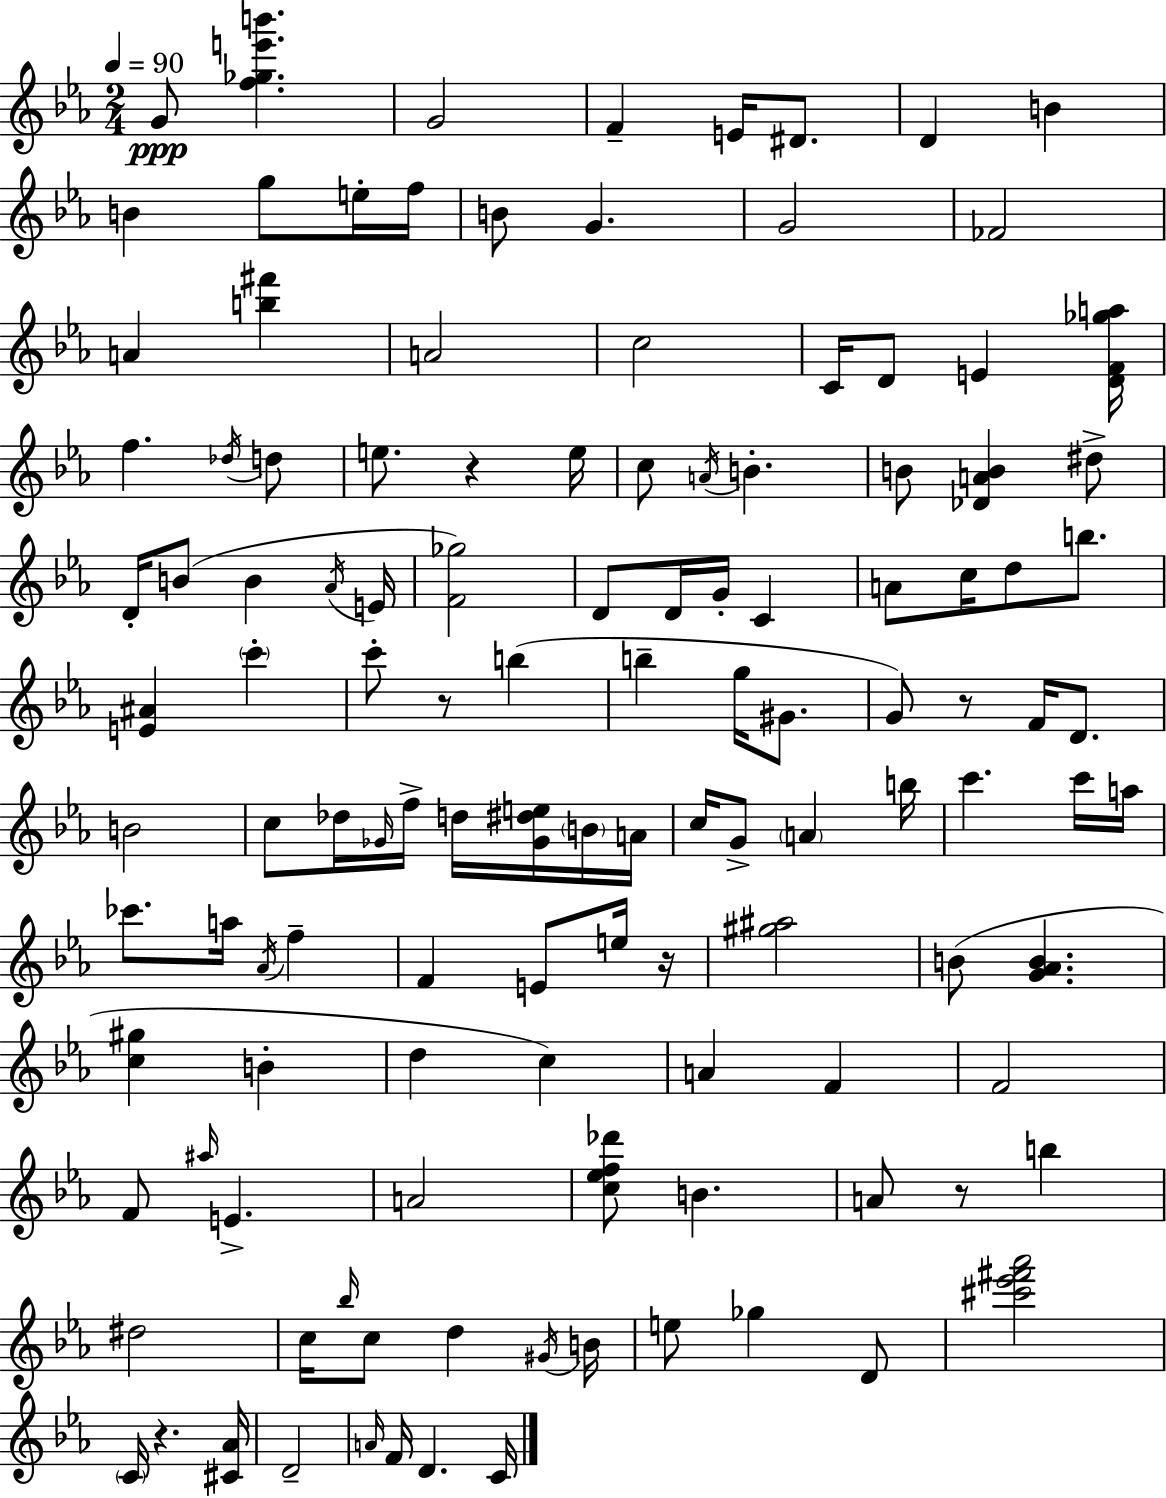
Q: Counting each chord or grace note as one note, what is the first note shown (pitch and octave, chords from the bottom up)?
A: G4